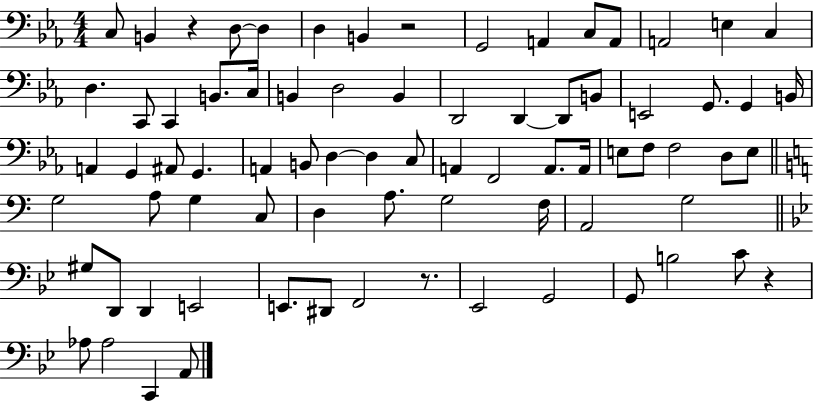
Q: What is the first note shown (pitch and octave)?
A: C3